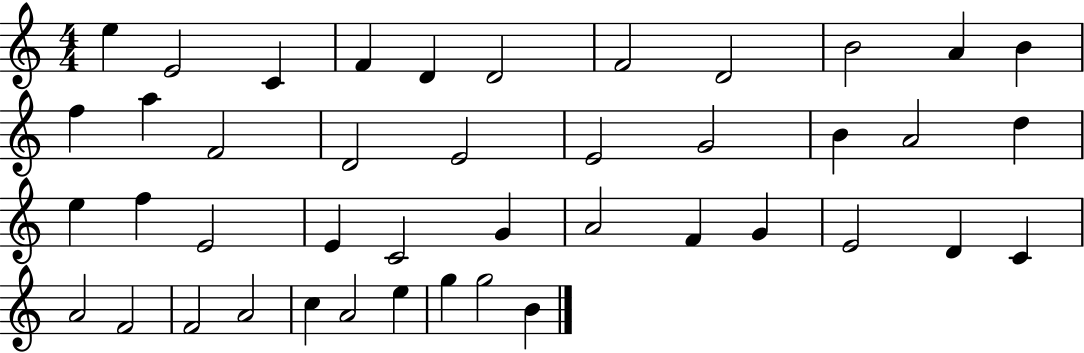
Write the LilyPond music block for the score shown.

{
  \clef treble
  \numericTimeSignature
  \time 4/4
  \key c \major
  e''4 e'2 c'4 | f'4 d'4 d'2 | f'2 d'2 | b'2 a'4 b'4 | \break f''4 a''4 f'2 | d'2 e'2 | e'2 g'2 | b'4 a'2 d''4 | \break e''4 f''4 e'2 | e'4 c'2 g'4 | a'2 f'4 g'4 | e'2 d'4 c'4 | \break a'2 f'2 | f'2 a'2 | c''4 a'2 e''4 | g''4 g''2 b'4 | \break \bar "|."
}